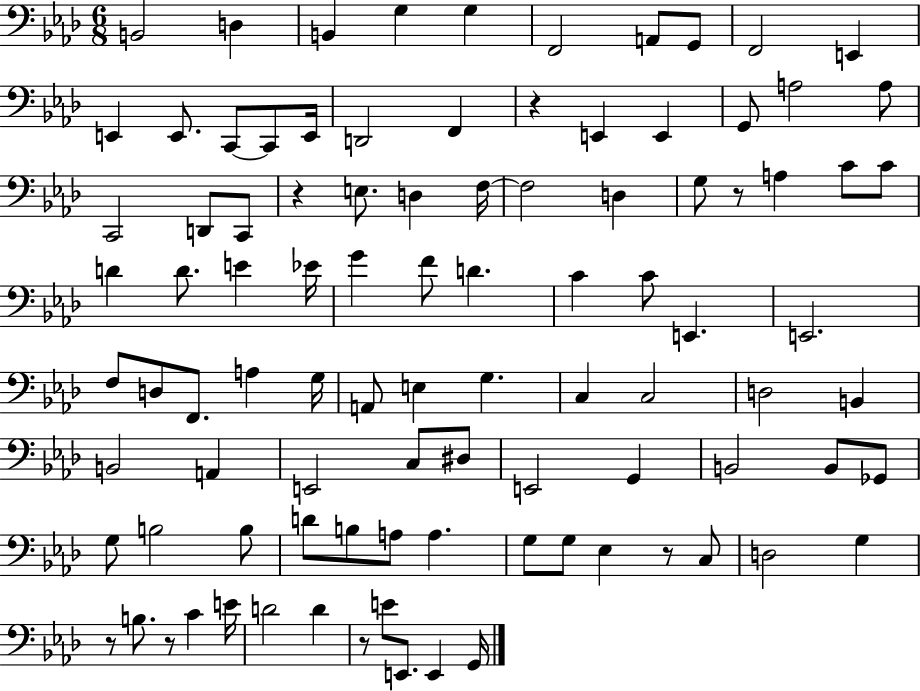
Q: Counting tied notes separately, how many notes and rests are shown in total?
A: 96